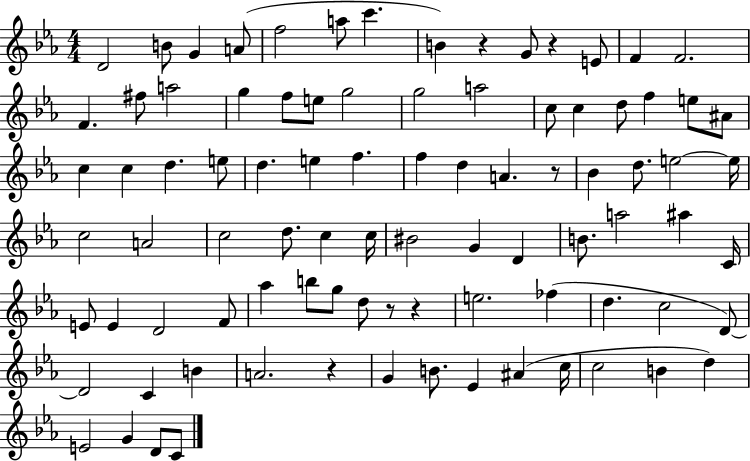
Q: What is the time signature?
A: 4/4